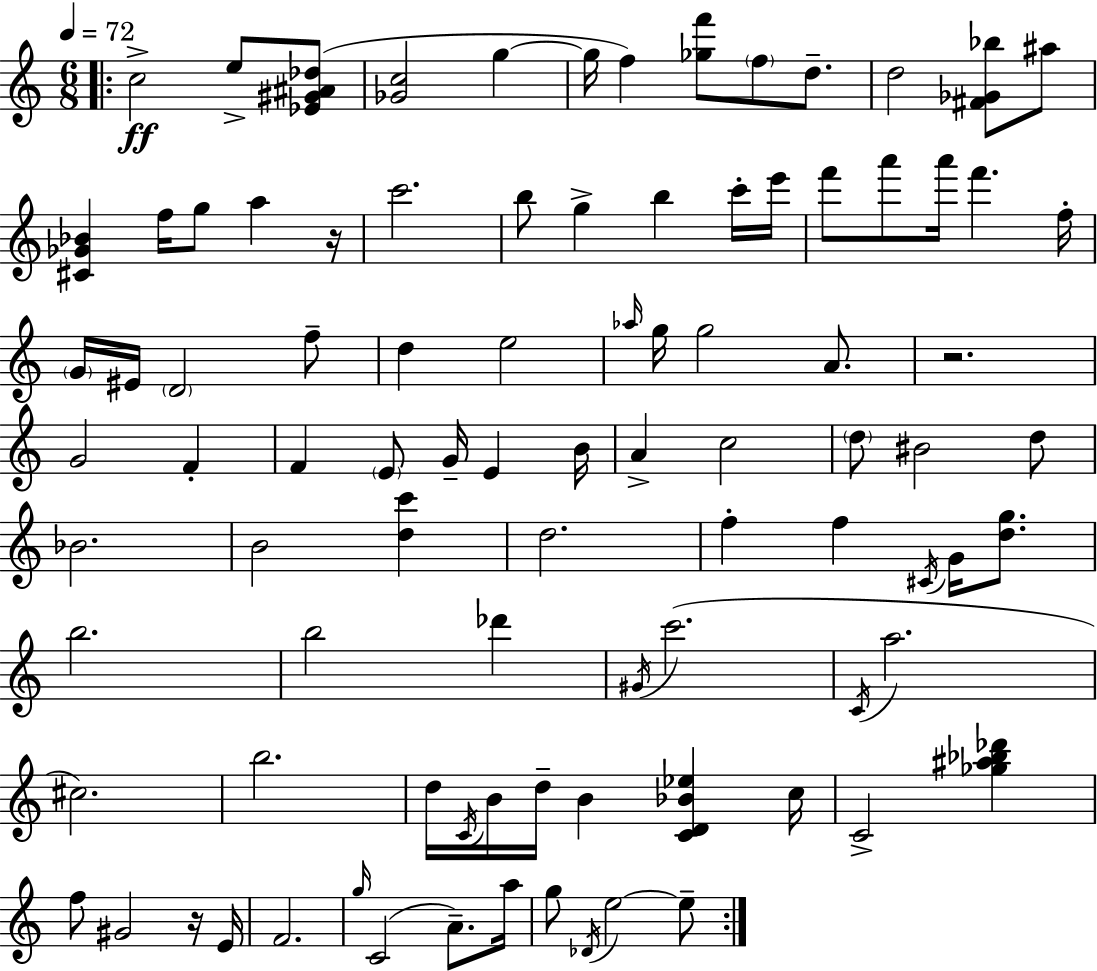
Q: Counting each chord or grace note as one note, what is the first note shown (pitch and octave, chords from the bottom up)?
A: C5